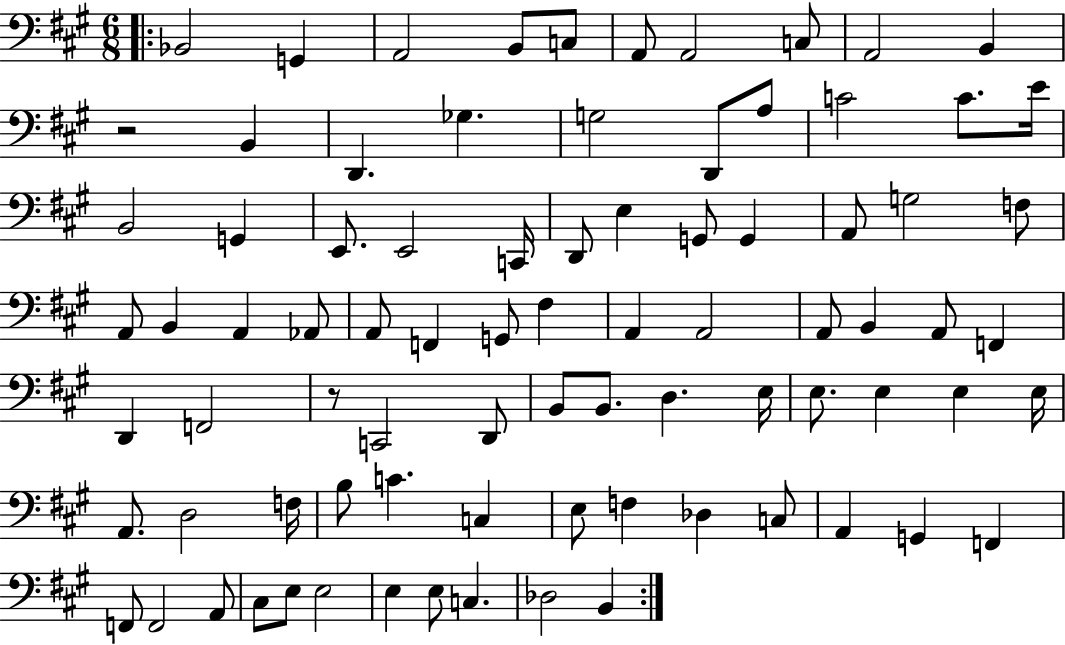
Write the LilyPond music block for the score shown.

{
  \clef bass
  \numericTimeSignature
  \time 6/8
  \key a \major
  \repeat volta 2 { \bar ".|:" bes,2 g,4 | a,2 b,8 c8 | a,8 a,2 c8 | a,2 b,4 | \break r2 b,4 | d,4. ges4. | g2 d,8 a8 | c'2 c'8. e'16 | \break b,2 g,4 | e,8. e,2 c,16 | d,8 e4 g,8 g,4 | a,8 g2 f8 | \break a,8 b,4 a,4 aes,8 | a,8 f,4 g,8 fis4 | a,4 a,2 | a,8 b,4 a,8 f,4 | \break d,4 f,2 | r8 c,2 d,8 | b,8 b,8. d4. e16 | e8. e4 e4 e16 | \break a,8. d2 f16 | b8 c'4. c4 | e8 f4 des4 c8 | a,4 g,4 f,4 | \break f,8 f,2 a,8 | cis8 e8 e2 | e4 e8 c4. | des2 b,4 | \break }
}